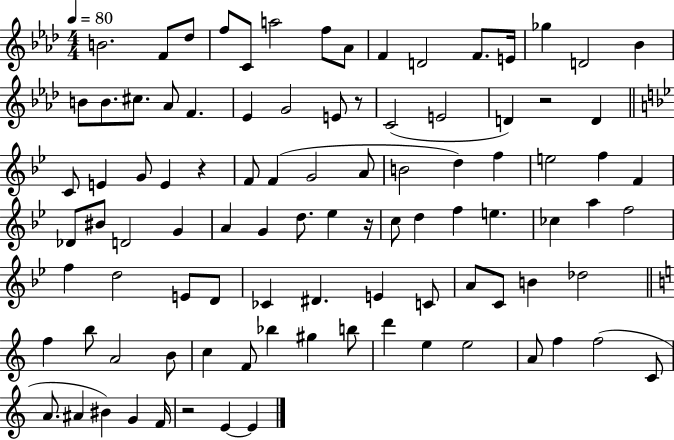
{
  \clef treble
  \numericTimeSignature
  \time 4/4
  \key aes \major
  \tempo 4 = 80
  b'2. f'8 des''8 | f''8 c'8 a''2 f''8 aes'8 | f'4 d'2 f'8. e'16 | ges''4 d'2 bes'4 | \break b'8 b'8. cis''8. aes'8 f'4. | ees'4 g'2 e'8 r8 | c'2( e'2 | d'4) r2 d'4 | \break \bar "||" \break \key g \minor c'8 e'4 g'8 e'4 r4 | f'8 f'4( g'2 a'8 | b'2 d''4) f''4 | e''2 f''4 f'4 | \break des'8 bis'8 d'2 g'4 | a'4 g'4 d''8. ees''4 r16 | c''8 d''4 f''4 e''4. | ces''4 a''4 f''2 | \break f''4 d''2 e'8 d'8 | ces'4 dis'4. e'4 c'8 | a'8 c'8 b'4 des''2 | \bar "||" \break \key c \major f''4 b''8 a'2 b'8 | c''4 f'8 bes''4 gis''4 b''8 | d'''4 e''4 e''2 | a'8 f''4 f''2( c'8 | \break a'8. ais'4 bis'4) g'4 f'16 | r2 e'4~ e'4 | \bar "|."
}